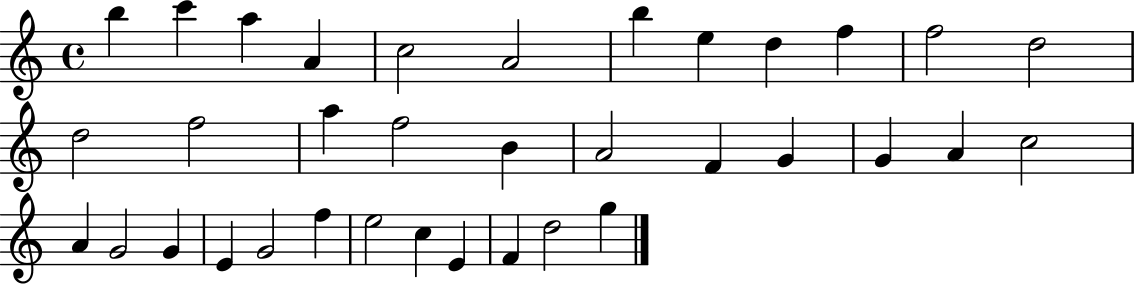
X:1
T:
M:C
L:1/8
K:C
b2 c'2 a2 A2 | c4 A4 | b2 e2 d2 f2 | f4 d4 |
d4 f4 | a2 f4 B2 | A4 F2 G2 | G2 A2 c4 |
A2 G4 G2 | E2 G4 f2 | e4 c2 E2 | F2 d4 g2 |]